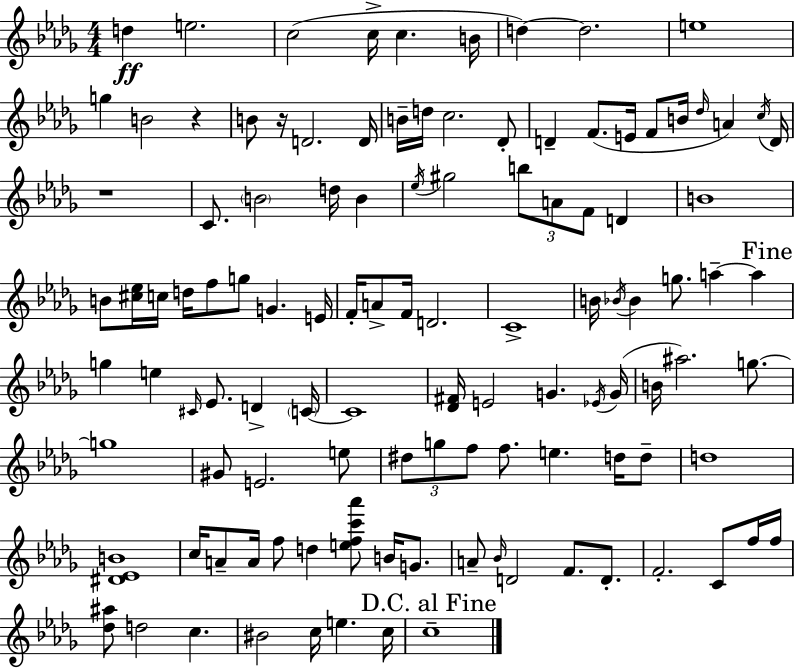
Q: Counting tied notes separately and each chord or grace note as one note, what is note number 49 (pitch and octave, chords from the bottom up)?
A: F4